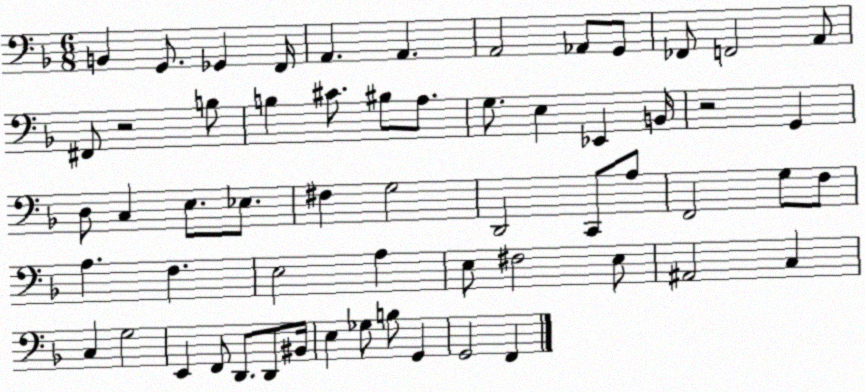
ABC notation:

X:1
T:
M:6/8
L:1/8
K:F clef=bass
=B,,2 G,,3/2 _G,,2 F,,/2 | A,,3 A,,3 | A,,4 _A,, G,, | _F,, =F,,4 A,, |
^F,, z4 =B, | =B,2 ^C3/2 ^B, A,3/2 | G,3/2 E,2 _E,,2 =B,,/2 | z4 G,,2 |
D, C,2 E,3/2 _E,3/2 | ^F,2 G,4 | D,,4 C,, A, | F,,4 G, F, |
A,3 F,3 | E,4 A,2 | E, ^F,4 E, | ^A,,4 C,2 |
C,2 G,4 | E,,2 F,, D,,3/2 D,, ^B,,/2 | E,2 _G, =B, =G,,2 | G,,4 F,,2 |]